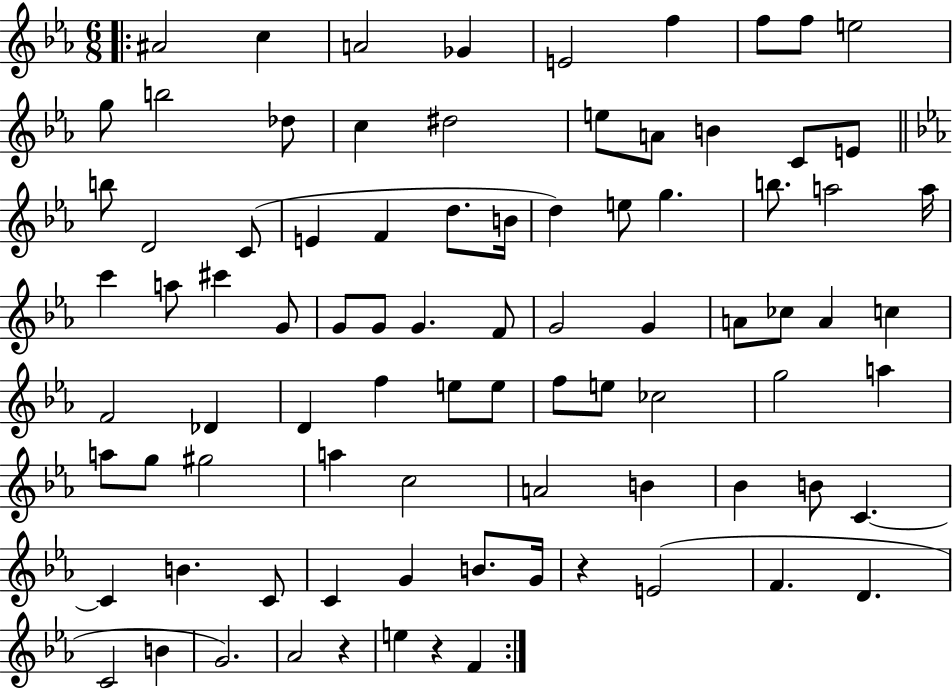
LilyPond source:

{
  \clef treble
  \numericTimeSignature
  \time 6/8
  \key ees \major
  \repeat volta 2 { \bar ".|:" ais'2 c''4 | a'2 ges'4 | e'2 f''4 | f''8 f''8 e''2 | \break g''8 b''2 des''8 | c''4 dis''2 | e''8 a'8 b'4 c'8 e'8 | \bar "||" \break \key ees \major b''8 d'2 c'8( | e'4 f'4 d''8. b'16 | d''4) e''8 g''4. | b''8. a''2 a''16 | \break c'''4 a''8 cis'''4 g'8 | g'8 g'8 g'4. f'8 | g'2 g'4 | a'8 ces''8 a'4 c''4 | \break f'2 des'4 | d'4 f''4 e''8 e''8 | f''8 e''8 ces''2 | g''2 a''4 | \break a''8 g''8 gis''2 | a''4 c''2 | a'2 b'4 | bes'4 b'8 c'4.~ | \break c'4 b'4. c'8 | c'4 g'4 b'8. g'16 | r4 e'2( | f'4. d'4. | \break c'2 b'4 | g'2.) | aes'2 r4 | e''4 r4 f'4 | \break }
}